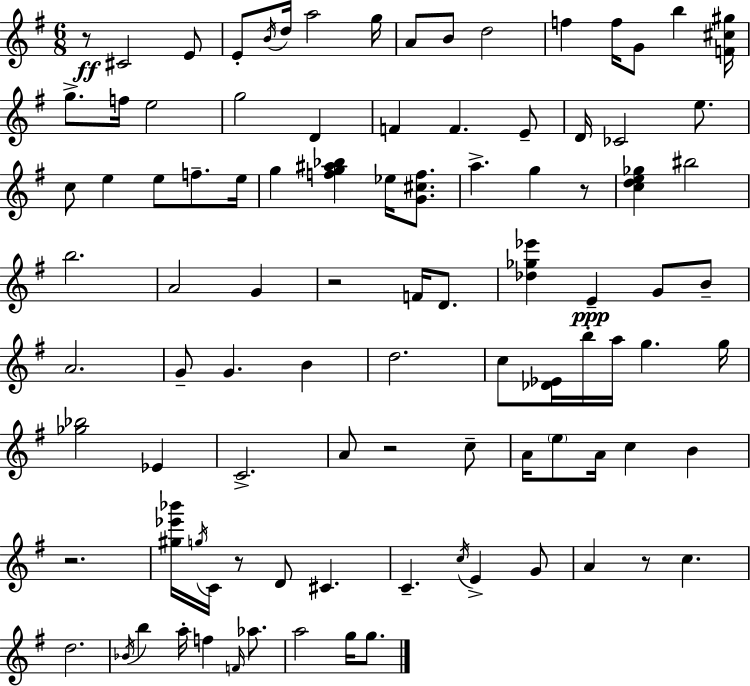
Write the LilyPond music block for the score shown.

{
  \clef treble
  \numericTimeSignature
  \time 6/8
  \key e \minor
  r8\ff cis'2 e'8 | e'8-. \acciaccatura { b'16 } d''16 a''2 g''16 | a'8 b'8 d''2 | f''4 f''16 g'8 b''4 <f' cis'' gis''>16 | \break g''8.-> f''16 e''2 | g''2 d'4 | f'4 f'4. e'8-- | d'16 ces'2 e''8. | \break c''8 e''4 e''8 f''8.-- e''16 | g''4 <f'' g'' ais'' bes''>4 ees''16 <g' cis'' f''>8. | a''4.-> g''4 r8 | <c'' d'' e'' ges''>4 bis''2 | \break b''2. | a'2 g'4 | r2 f'16 d'8. | <des'' ges'' ees'''>4 e'4--\ppp g'8 b'8-- | \break a'2. | g'8-- g'4. b'4 | d''2. | c''8 <des' ees'>16 b''16-. a''16 g''4. g''16 | \break <ges'' bes''>2 ees'4 | c'2.-> | a'8 r2 c''8-- | a'16 \parenthesize e''8 a'16 c''4 b'4 | \break r2. | <gis'' ees''' bes'''>16 \acciaccatura { g''16 } c'16 r8 d'8 cis'4. | c'4.-- \acciaccatura { c''16 } e'4-> g'8 | a'4 r8 c''4. | \break d''2. | \acciaccatura { bes'16 } b''4 a''16-. f''4 \grace { f'16 } aes''8. | a''2 g''16 g''8. | \bar "|."
}